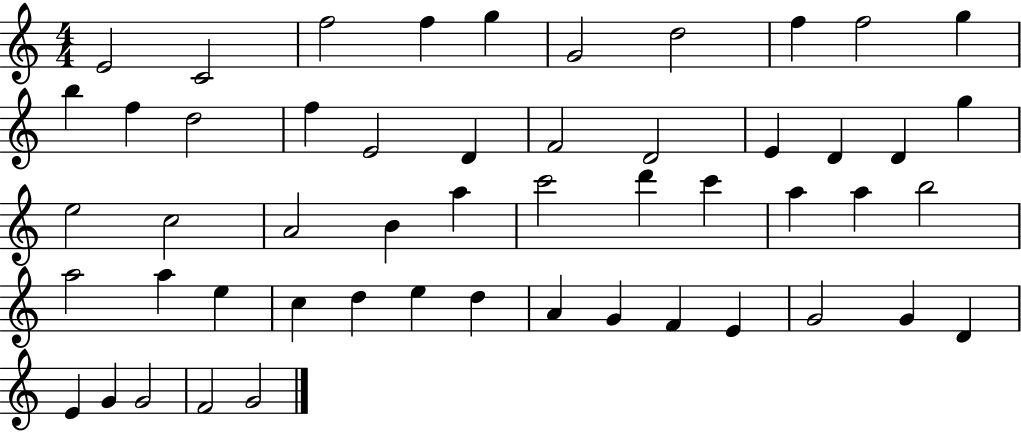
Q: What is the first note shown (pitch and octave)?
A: E4